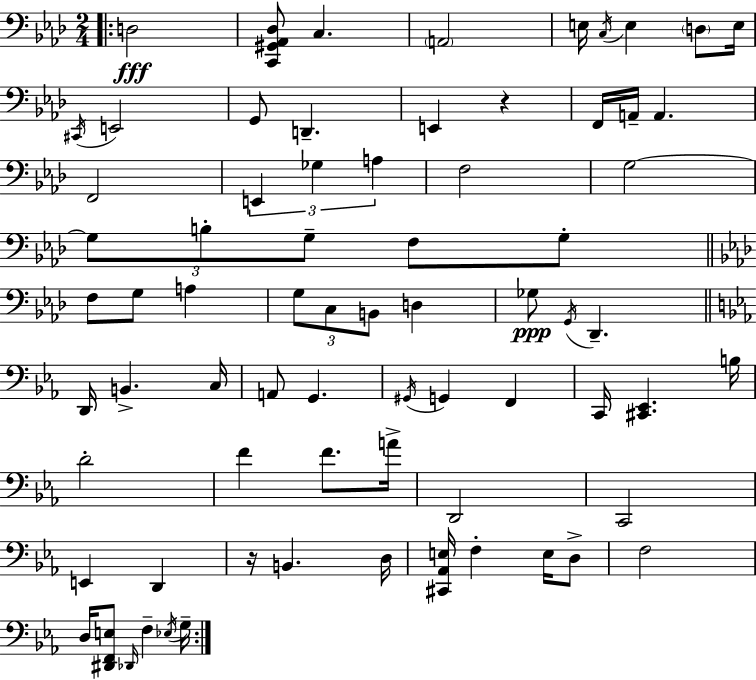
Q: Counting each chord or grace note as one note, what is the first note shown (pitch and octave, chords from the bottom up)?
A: D3